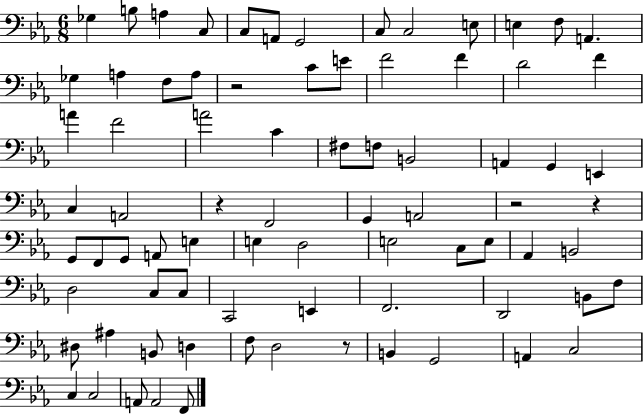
Gb3/q B3/e A3/q C3/e C3/e A2/e G2/h C3/e C3/h E3/e E3/q F3/e A2/q. Gb3/q A3/q F3/e A3/e R/h C4/e E4/e F4/h F4/q D4/h F4/q A4/q F4/h A4/h C4/q F#3/e F3/e B2/h A2/q G2/q E2/q C3/q A2/h R/q F2/h G2/q A2/h R/h R/q G2/e F2/e G2/e A2/e E3/q E3/q D3/h E3/h C3/e E3/e Ab2/q B2/h D3/h C3/e C3/e C2/h E2/q F2/h. D2/h B2/e F3/e D#3/e A#3/q B2/e D3/q F3/e D3/h R/e B2/q G2/h A2/q C3/h C3/q C3/h A2/e A2/h F2/e